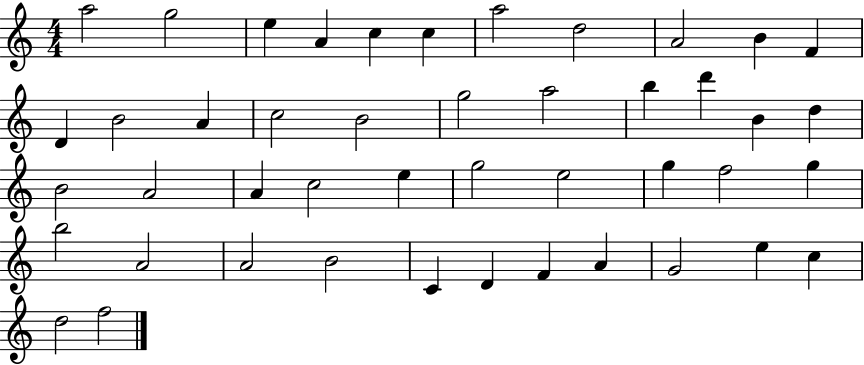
X:1
T:
M:4/4
L:1/8
K:C
a4 g4 | e2 A2 c2 c2 | a4 d4 | A4 B2 F2 |
D2 B4 A2 | c4 B4 | g4 a4 | b2 d'2 B2 d2 |
B4 A4 | A2 c4 e2 | g4 e4 | g2 f4 g2 |
b4 A4 | A4 B4 | C2 D2 F2 A2 | G4 e2 c2 |
d4 f4 |]